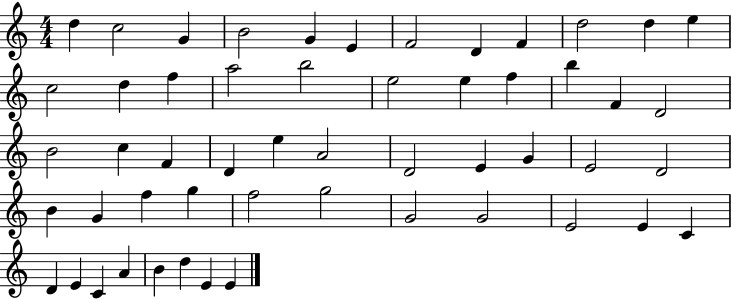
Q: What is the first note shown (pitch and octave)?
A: D5